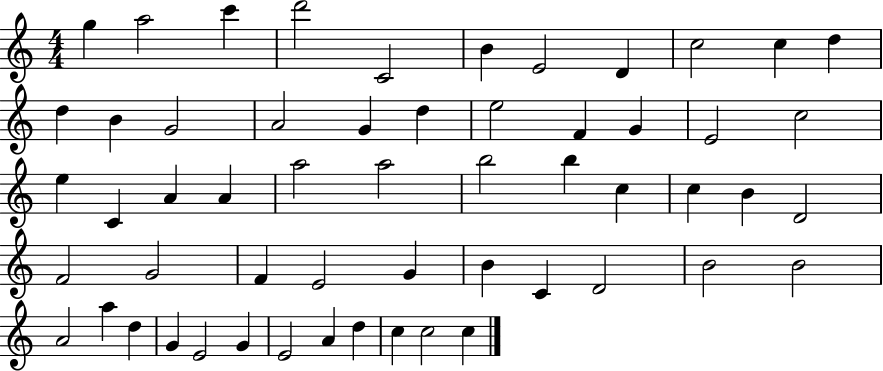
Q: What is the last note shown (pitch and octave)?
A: C5